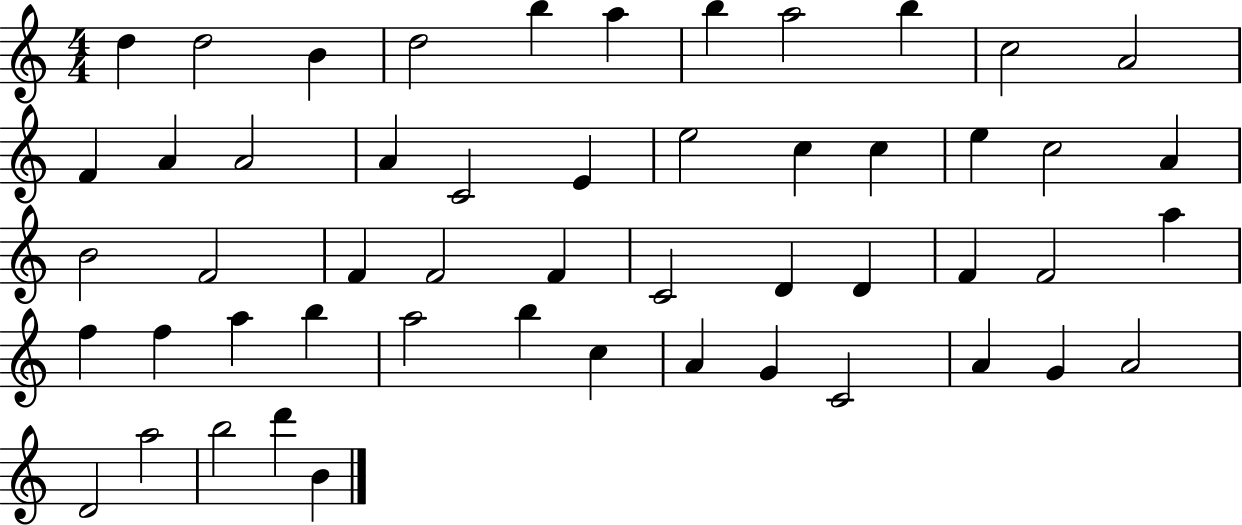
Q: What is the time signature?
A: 4/4